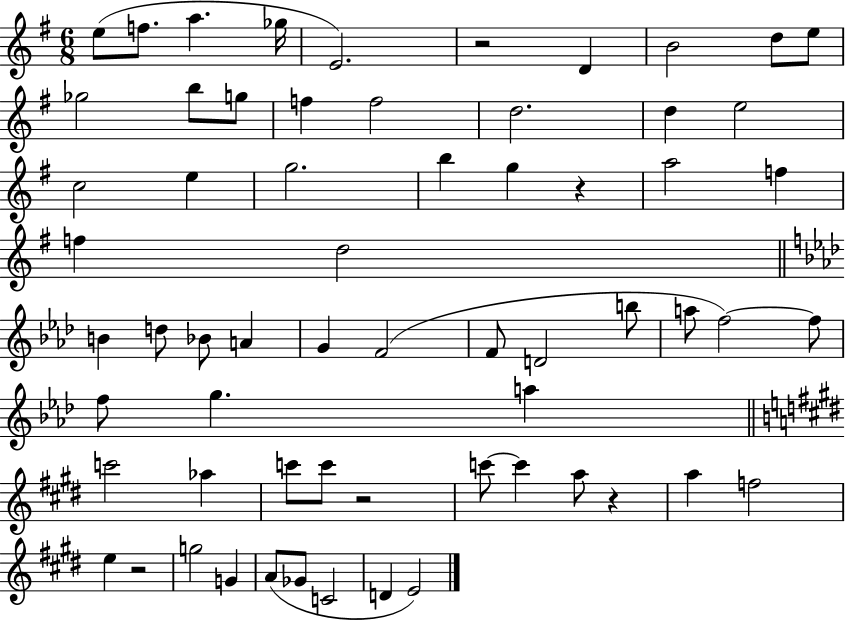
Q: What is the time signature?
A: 6/8